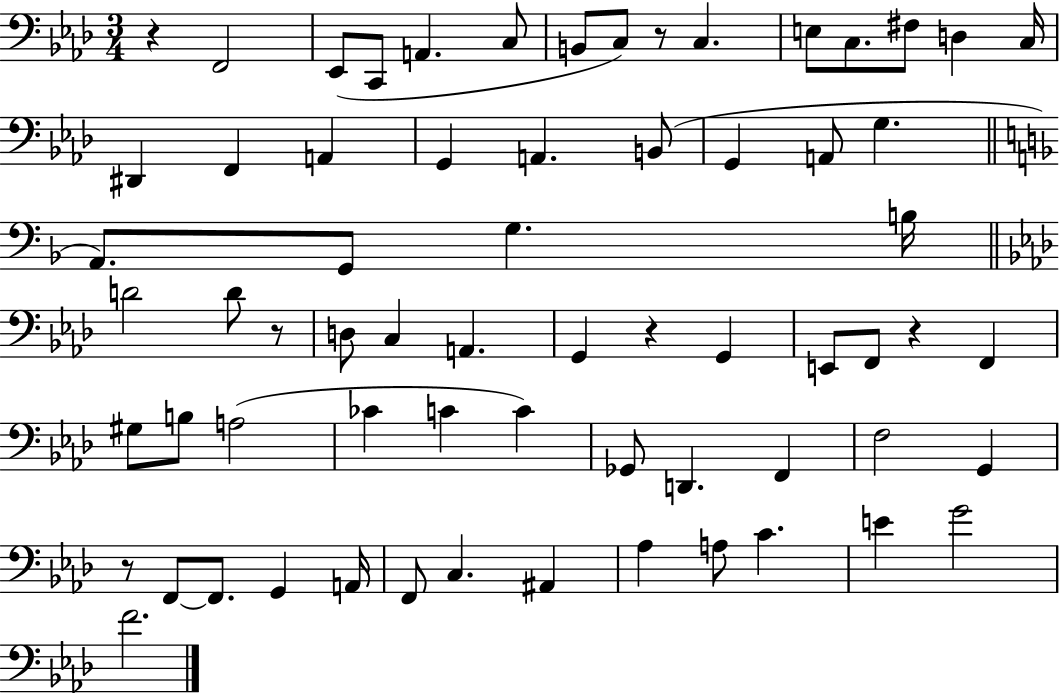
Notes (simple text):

R/q F2/h Eb2/e C2/e A2/q. C3/e B2/e C3/e R/e C3/q. E3/e C3/e. F#3/e D3/q C3/s D#2/q F2/q A2/q G2/q A2/q. B2/e G2/q A2/e G3/q. A2/e. G2/e G3/q. B3/s D4/h D4/e R/e D3/e C3/q A2/q. G2/q R/q G2/q E2/e F2/e R/q F2/q G#3/e B3/e A3/h Cb4/q C4/q C4/q Gb2/e D2/q. F2/q F3/h G2/q R/e F2/e F2/e. G2/q A2/s F2/e C3/q. A#2/q Ab3/q A3/e C4/q. E4/q G4/h F4/h.